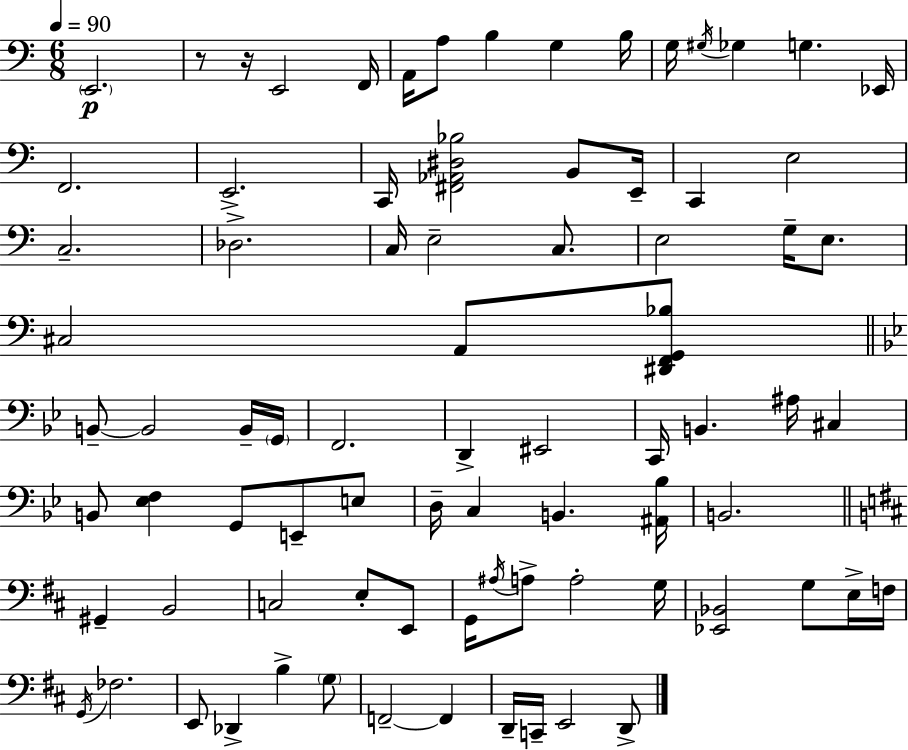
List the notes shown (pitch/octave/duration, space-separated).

E2/h. R/e R/s E2/h F2/s A2/s A3/e B3/q G3/q B3/s G3/s {G#3/s} Gb3/q G3/q. Eb2/s F2/h. E2/h. C2/s [F#2,Ab2,D#3,Bb3]/h B2/e E2/s C2/q E3/h C3/h. Db3/h. C3/s E3/h C3/e. E3/h G3/s E3/e. C#3/h A2/e [D#2,F2,G2,Bb3]/e B2/e B2/h B2/s G2/s F2/h. D2/q E#2/h C2/s B2/q. A#3/s C#3/q B2/e [Eb3,F3]/q G2/e E2/e E3/e D3/s C3/q B2/q. [A#2,Bb3]/s B2/h. G#2/q B2/h C3/h E3/e E2/e G2/s {A#3/s} A3/e A3/h G3/s [Eb2,Bb2]/h G3/e E3/s F3/s {G2/s} Fb3/h. E2/e Db2/q B3/q G3/e F2/h F2/q D2/s C2/s E2/h D2/e